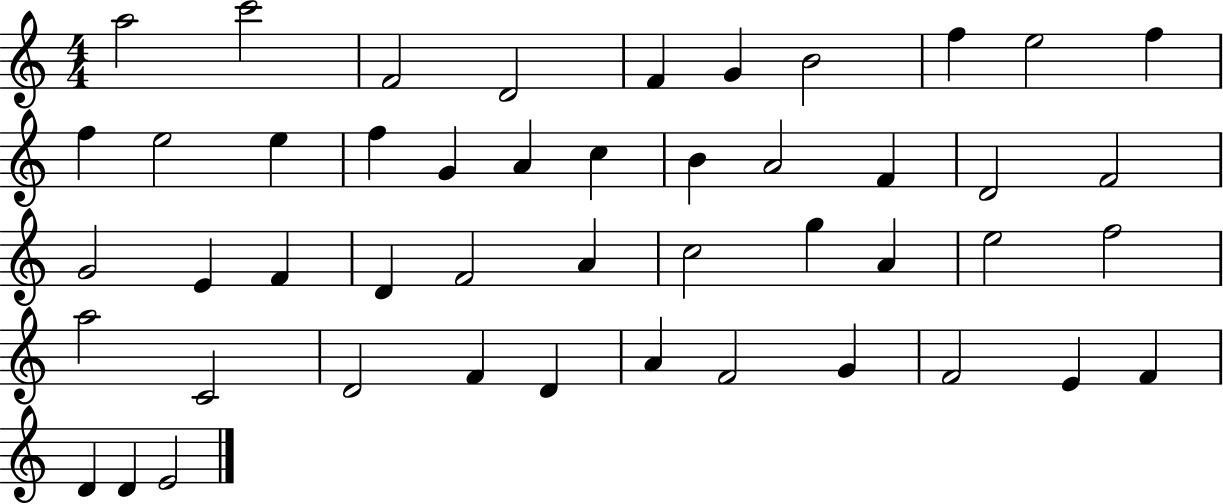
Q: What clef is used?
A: treble